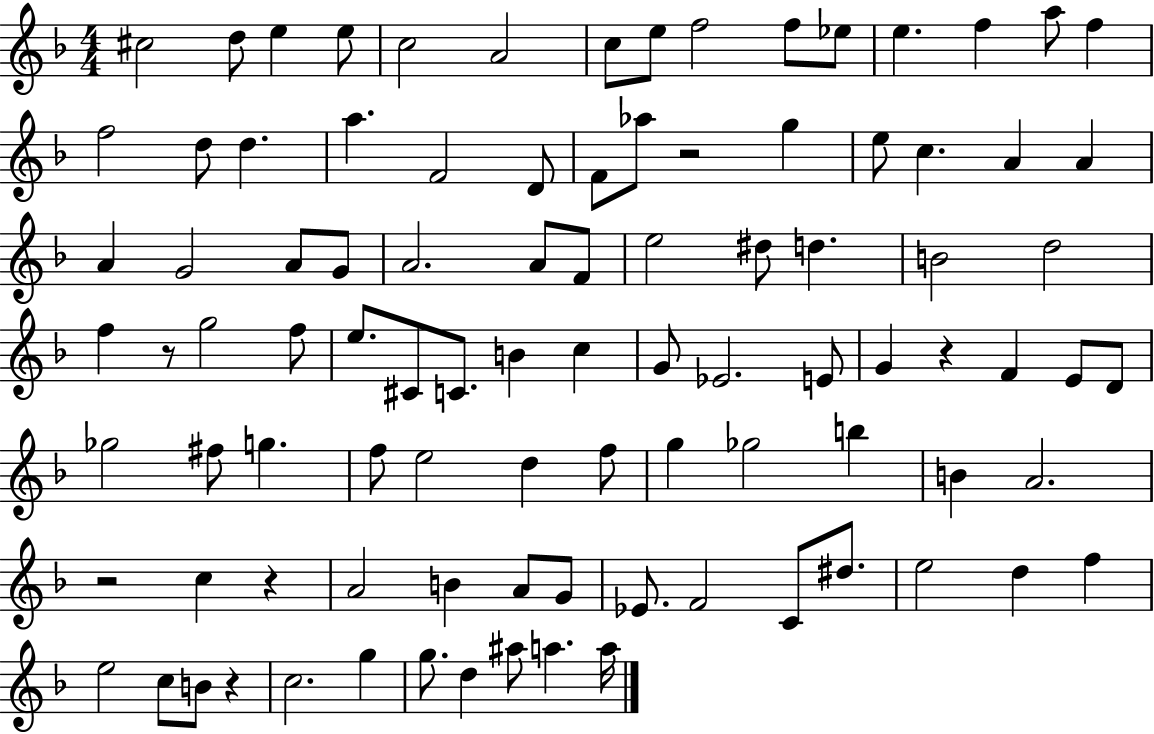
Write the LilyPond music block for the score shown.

{
  \clef treble
  \numericTimeSignature
  \time 4/4
  \key f \major
  cis''2 d''8 e''4 e''8 | c''2 a'2 | c''8 e''8 f''2 f''8 ees''8 | e''4. f''4 a''8 f''4 | \break f''2 d''8 d''4. | a''4. f'2 d'8 | f'8 aes''8 r2 g''4 | e''8 c''4. a'4 a'4 | \break a'4 g'2 a'8 g'8 | a'2. a'8 f'8 | e''2 dis''8 d''4. | b'2 d''2 | \break f''4 r8 g''2 f''8 | e''8. cis'8 c'8. b'4 c''4 | g'8 ees'2. e'8 | g'4 r4 f'4 e'8 d'8 | \break ges''2 fis''8 g''4. | f''8 e''2 d''4 f''8 | g''4 ges''2 b''4 | b'4 a'2. | \break r2 c''4 r4 | a'2 b'4 a'8 g'8 | ees'8. f'2 c'8 dis''8. | e''2 d''4 f''4 | \break e''2 c''8 b'8 r4 | c''2. g''4 | g''8. d''4 ais''8 a''4. a''16 | \bar "|."
}